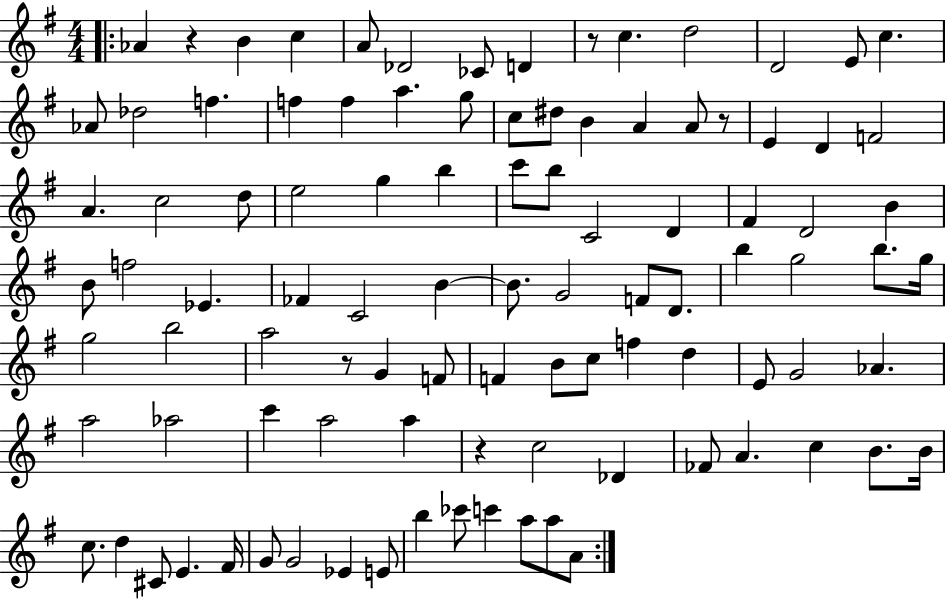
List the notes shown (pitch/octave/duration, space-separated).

Ab4/q R/q B4/q C5/q A4/e Db4/h Cb4/e D4/q R/e C5/q. D5/h D4/h E4/e C5/q. Ab4/e Db5/h F5/q. F5/q F5/q A5/q. G5/e C5/e D#5/e B4/q A4/q A4/e R/e E4/q D4/q F4/h A4/q. C5/h D5/e E5/h G5/q B5/q C6/e B5/e C4/h D4/q F#4/q D4/h B4/q B4/e F5/h Eb4/q. Fb4/q C4/h B4/q B4/e. G4/h F4/e D4/e. B5/q G5/h B5/e. G5/s G5/h B5/h A5/h R/e G4/q F4/e F4/q B4/e C5/e F5/q D5/q E4/e G4/h Ab4/q. A5/h Ab5/h C6/q A5/h A5/q R/q C5/h Db4/q Fb4/e A4/q. C5/q B4/e. B4/s C5/e. D5/q C#4/e E4/q. F#4/s G4/e G4/h Eb4/q E4/e B5/q Cb6/e C6/q A5/e A5/e A4/e